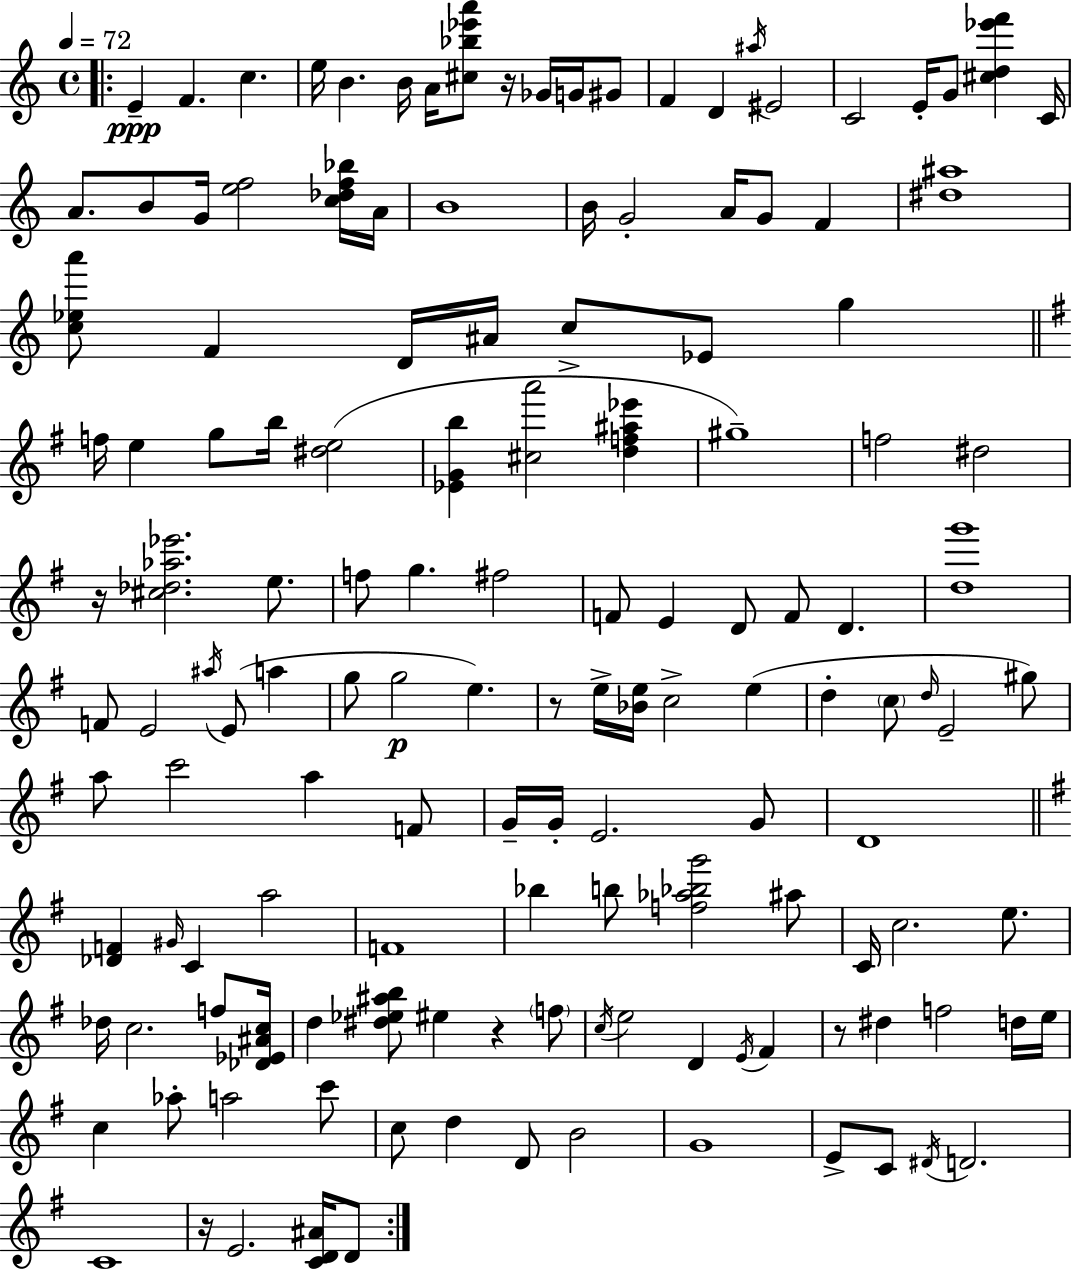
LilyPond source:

{
  \clef treble
  \time 4/4
  \defaultTimeSignature
  \key c \major
  \tempo 4 = 72
  \repeat volta 2 { \bar ".|:" e'4--\ppp f'4. c''4. | e''16 b'4. b'16 a'16 <cis'' bes'' ees''' a'''>8 r16 ges'16 g'16 gis'8 | f'4 d'4 \acciaccatura { ais''16 } eis'2 | c'2 e'16-. g'8 <cis'' d'' ees''' f'''>4 c'16 | \break a'8. b'8 g'16 <e'' f''>2 <c'' des'' f'' bes''>16 a'16 | b'1 | b'16 g'2-. a'16 g'8 f'4 | <dis'' ais''>1 | \break <c'' ees'' a'''>8 f'4 d'16 ais'16 c''8-> ees'8 g''4 | \bar "||" \break \key e \minor f''16 e''4 g''8 b''16 <dis'' e''>2( | <ees' g' b''>4 <cis'' a'''>2 <d'' f'' ais'' ees'''>4 | gis''1--) | f''2 dis''2 | \break r16 <cis'' des'' aes'' ees'''>2. e''8. | f''8 g''4. fis''2 | f'8 e'4 d'8 f'8 d'4. | <d'' g'''>1 | \break f'8 e'2 \acciaccatura { ais''16 } e'8( a''4 | g''8 g''2\p e''4.) | r8 e''16-> <bes' e''>16 c''2-> e''4( | d''4-. \parenthesize c''8 \grace { d''16 } e'2-- gis''8) | \break a''8 c'''2 a''4 f'8 | g'16-- g'16-. e'2. g'8 | d'1 | \bar "||" \break \key g \major <des' f'>4 \grace { gis'16 } c'4 a''2 | f'1 | bes''4 b''8 <f'' aes'' bes'' g'''>2 ais''8 | c'16 c''2. e''8. | \break des''16 c''2. f''8 <des' ees' ais' c''>16 | d''4 <dis'' ees'' ais'' b''>8 eis''4 r4 \parenthesize f''8 | \acciaccatura { c''16 } e''2 d'4 \acciaccatura { e'16 } fis'4 | r8 dis''4 f''2 d''16 e''16 | \break c''4 aes''8-. a''2 c'''8 | c''8 d''4 d'8 b'2 | g'1 | e'8-> c'8 \acciaccatura { dis'16 } d'2. | \break c'1 | r16 e'2. <c' d' ais'>16 d'8 | }
}